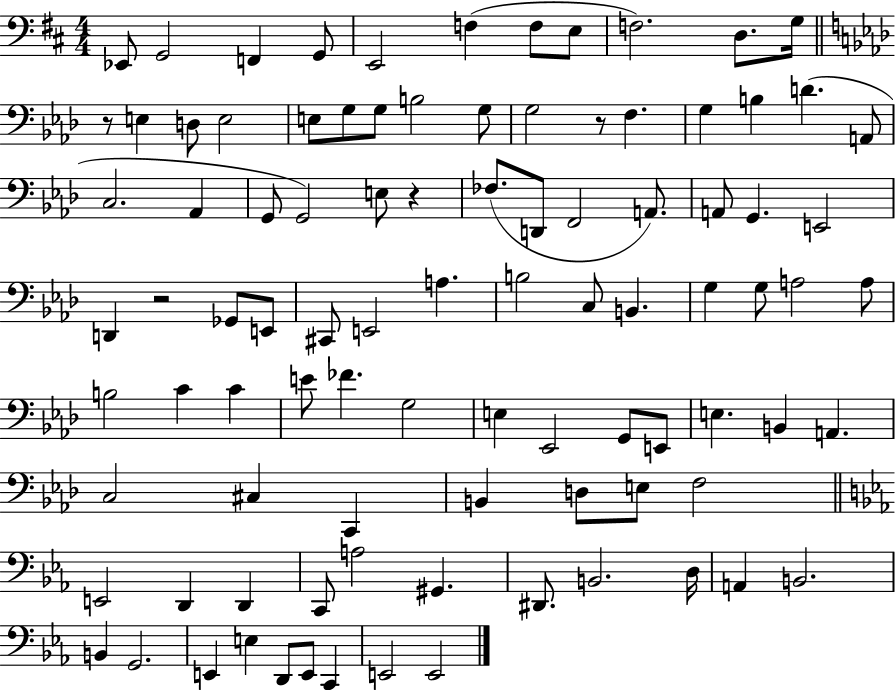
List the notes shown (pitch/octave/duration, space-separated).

Eb2/e G2/h F2/q G2/e E2/h F3/q F3/e E3/e F3/h. D3/e. G3/s R/e E3/q D3/e E3/h E3/e G3/e G3/e B3/h G3/e G3/h R/e F3/q. G3/q B3/q D4/q. A2/e C3/h. Ab2/q G2/e G2/h E3/e R/q Fb3/e. D2/e F2/h A2/e. A2/e G2/q. E2/h D2/q R/h Gb2/e E2/e C#2/e E2/h A3/q. B3/h C3/e B2/q. G3/q G3/e A3/h A3/e B3/h C4/q C4/q E4/e Fb4/q. G3/h E3/q Eb2/h G2/e E2/e E3/q. B2/q A2/q. C3/h C#3/q C2/q B2/q D3/e E3/e F3/h E2/h D2/q D2/q C2/e A3/h G#2/q. D#2/e. B2/h. D3/s A2/q B2/h. B2/q G2/h. E2/q E3/q D2/e E2/e C2/q E2/h E2/h